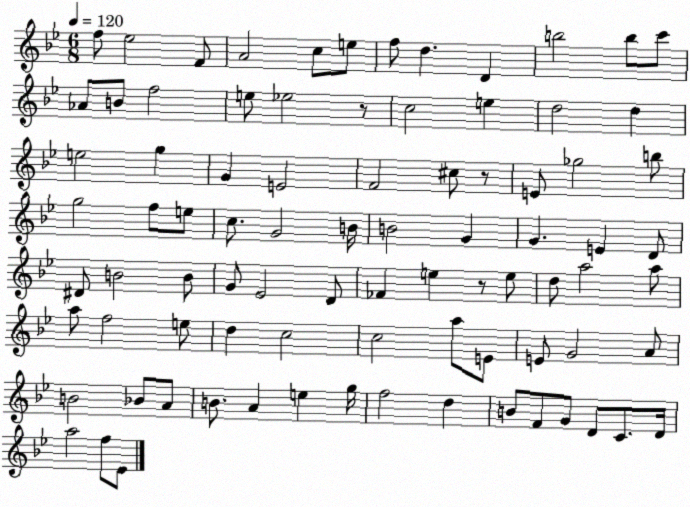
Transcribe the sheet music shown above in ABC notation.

X:1
T:
M:6/8
L:1/8
Q:1/4=120
K:Bb
f e4 F | A4 c =e | f d3 D2 | =b4 =b c' |
_A =B f4 | =e _e4 z | c4 =e2 | d4 d2 |
=e4 g2 | G2 =E4 | F4 ^c z | =E _g4 =b |
g4 f =e | c3/2 G4 =B/2 | =B4 G2 | G3 =E2 D |
^D =B4 =B | G E4 D | _F2 =e2 z =e | d a4 a |
a f4 =e | d2 c4 | c4 a =E | =E G4 A |
=B4 _B A | =B3/2 A2 =e2 g/2 | f4 d2 | =B F G D C3/2 D/2 |
a4 f E |]